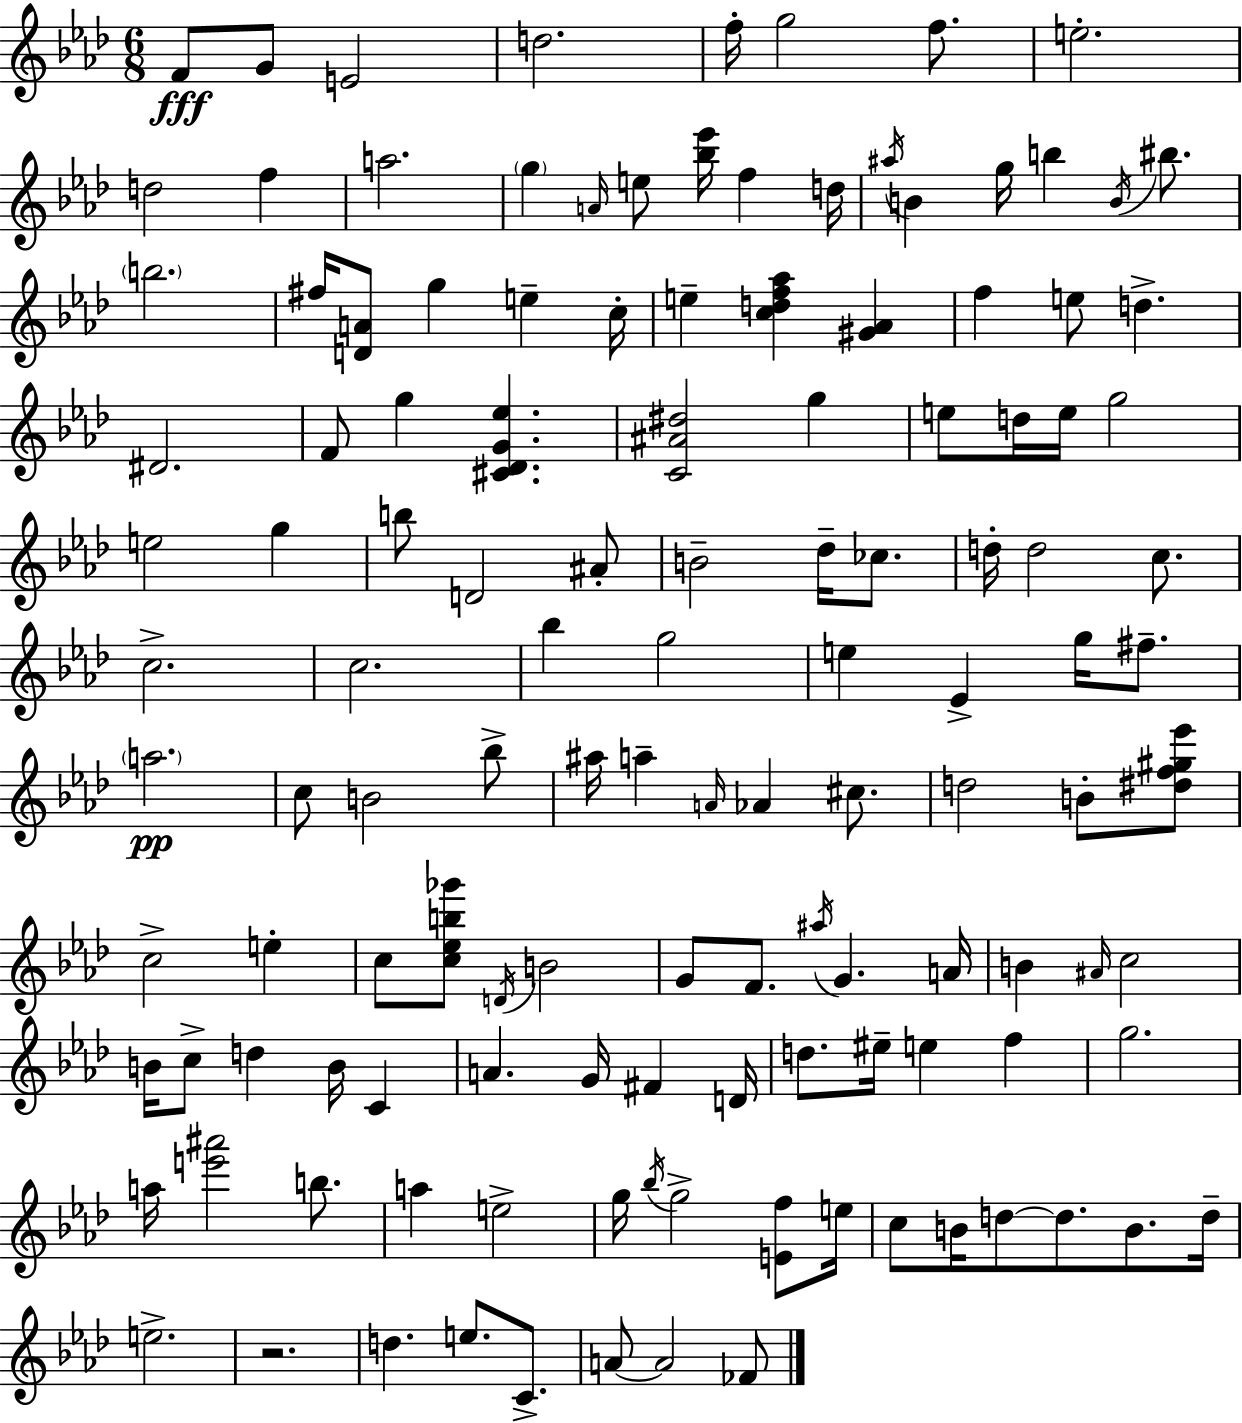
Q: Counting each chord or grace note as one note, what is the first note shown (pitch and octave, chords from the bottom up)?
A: F4